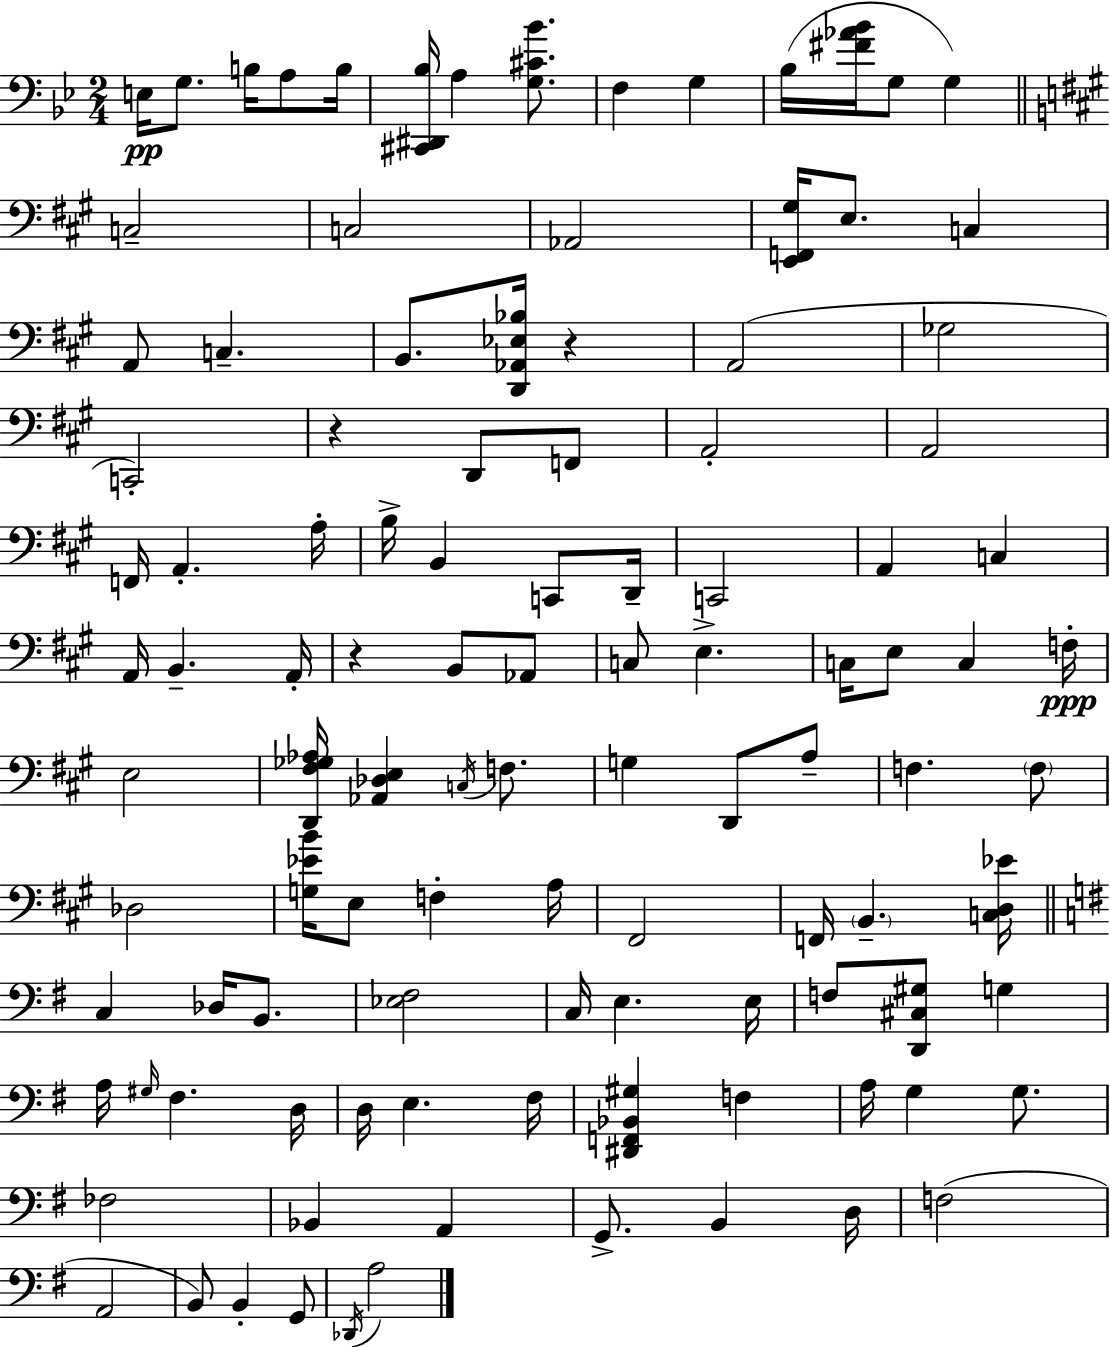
X:1
T:
M:2/4
L:1/8
K:Bb clef=bass
!pp!=E,/2 G,3/2 =B,/2 A, =B,/2 | [^C,,^D,,B,]/2 A,2 [G,^CB]3/2 | F,2 G,2 | (B,/2 [^F_AB]/2 G, G,2) ||
K:A clef=bass
!tenuto!=C,4 | =C,4 | _A,,4 | [E,,=F,,G,]/2 E,3/2 =C,2 |
A,, !tenuto!=C,3 | B,,3/2 [D,,_A,,_E,_B,]/2 z2 | (A,,4 | _G,4 |
.=C,,4) | z2 D,, =F,, | .A,,4 | A,,4 |
=F,,/2 .A,,3 .A,/2 | !accent!B,/2 B,,2 =C,, !tenuto!D,,/2 | =C,,4 | A,,2 =C,2 |
A,,/2 !tenuto!B,,3 .A,,/2 | z2 B,, _A,, | =C, !accent!E,3 | =C,/2 E, =C,2 !ppp!.=F,/2 |
E,4 | [D,,F,_G,_A,]/2 [_A,,_D,E,]2 {/=C,/2} =F,3/2 | =G,2 D,, !tenuto!A, | =F,3 =F, |
_D,4 | [=G,_EB]/2 =E, .=F,2 A,/2 | F,,4 | =F,,/2 !tenuto!B,,3 [=C,D,_E]/2 ||
K:G clef=bass
C,2 _D,/2 B,,3/2 | [_E,F,]4 | C,/2 E,3 E,/2 | =F, [D,,^C,^G,] =G,2 |
A,/2 {^G,/2} F,3 D,/2 | D,/2 E,3 F,/2 | [^D,,=F,,_B,,^G,]2 =F,2 | A,/2 G,2 G,3/2 |
_F,4 | _B,,2 A,,2 | !accent!G,,3/2 B,,2 D,/2 | (=F,4 |
A,,4 | B,,) .B,,2 G,, | {/_D,,/2} A,4 |]